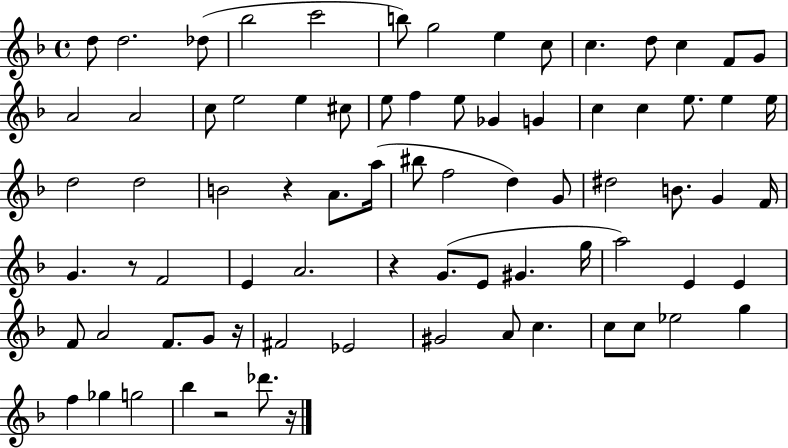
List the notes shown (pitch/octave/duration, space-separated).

D5/e D5/h. Db5/e Bb5/h C6/h B5/e G5/h E5/q C5/e C5/q. D5/e C5/q F4/e G4/e A4/h A4/h C5/e E5/h E5/q C#5/e E5/e F5/q E5/e Gb4/q G4/q C5/q C5/q E5/e. E5/q E5/s D5/h D5/h B4/h R/q A4/e. A5/s B#5/e F5/h D5/q G4/e D#5/h B4/e. G4/q F4/s G4/q. R/e F4/h E4/q A4/h. R/q G4/e. E4/e G#4/q. G5/s A5/h E4/q E4/q F4/e A4/h F4/e. G4/e R/s F#4/h Eb4/h G#4/h A4/e C5/q. C5/e C5/e Eb5/h G5/q F5/q Gb5/q G5/h Bb5/q R/h Db6/e. R/s